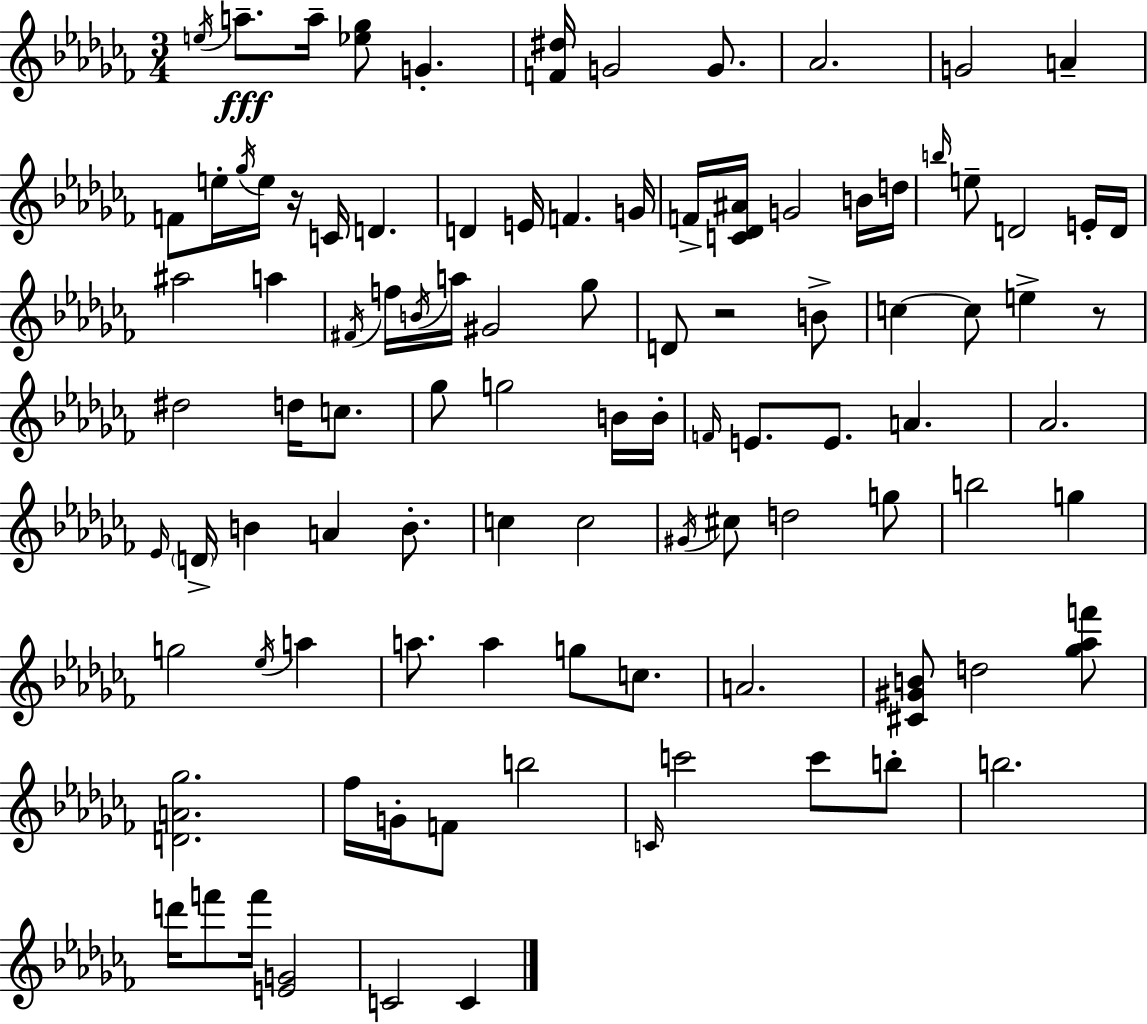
{
  \clef treble
  \numericTimeSignature
  \time 3/4
  \key aes \minor
  \acciaccatura { e''16 }\fff a''8.-- a''16-- <ees'' ges''>8 g'4.-. | <f' dis''>16 g'2 g'8. | aes'2. | g'2 a'4-- | \break f'8 e''16-. \acciaccatura { ges''16 } e''16 r16 c'16 d'4. | d'4 e'16 f'4. g'16 | f'16-> <c' des' ais'>16 g'2 b'16 d''16 | \grace { b''16 } e''8-- d'2 e'16-. d'16 | \break ais''2 a''4 | \acciaccatura { fis'16 } f''16 \acciaccatura { b'16 } a''16 gis'2 ges''8 | d'8 r2 b'8-> | c''4~ c''8 e''4-> r8 | \break dis''2 d''16 c''8. | ges''8 g''2 b'16 b'16-. | \grace { f'16 } e'8. e'8. a'4. | aes'2. | \break \grace { ees'16 } \parenthesize d'16-> b'4 a'4 b'8.-. | c''4 c''2 | \acciaccatura { gis'16 } cis''8 d''2 g''8 | b''2 g''4 | \break g''2 \acciaccatura { ees''16 } a''4 | a''8. a''4 g''8 c''8. | a'2. | <cis' gis' b'>8 d''2 <ges'' aes'' f'''>8 | \break <d' a' ges''>2. | fes''16 g'16-. f'8 b''2 | \grace { c'16 } c'''2 c'''8 b''8-. | b''2. | \break d'''16 f'''8 f'''16 <e' g'>2 | c'2 c'4 | \bar "|."
}